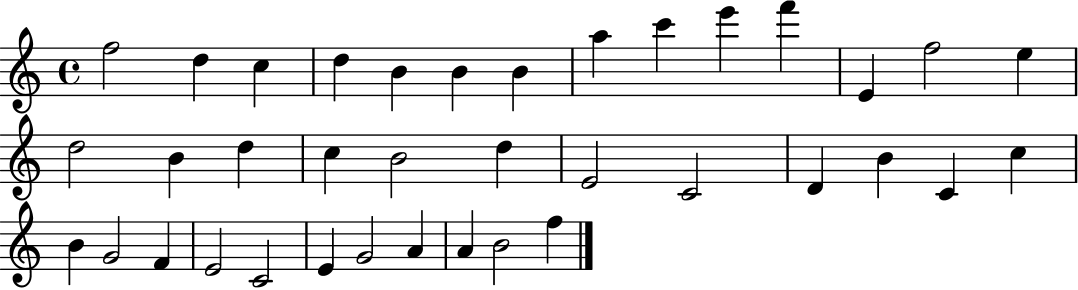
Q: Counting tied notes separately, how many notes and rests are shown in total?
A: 37